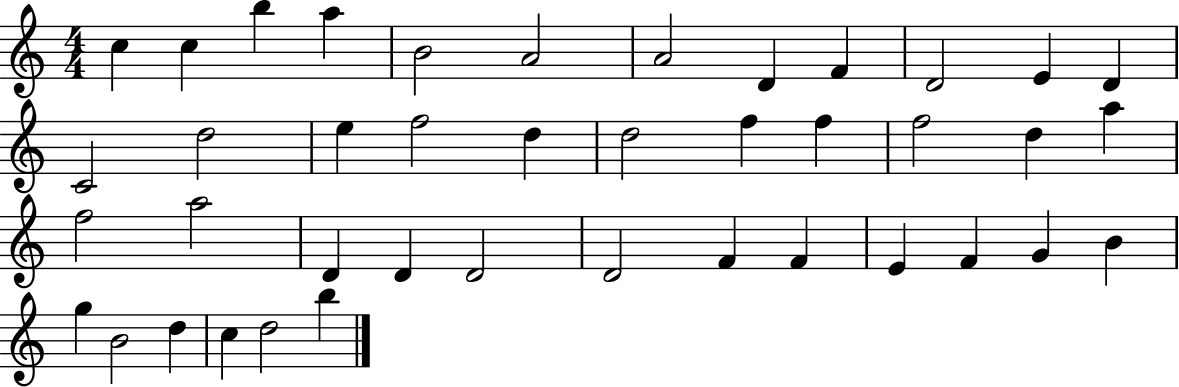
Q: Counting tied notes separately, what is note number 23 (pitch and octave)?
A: A5